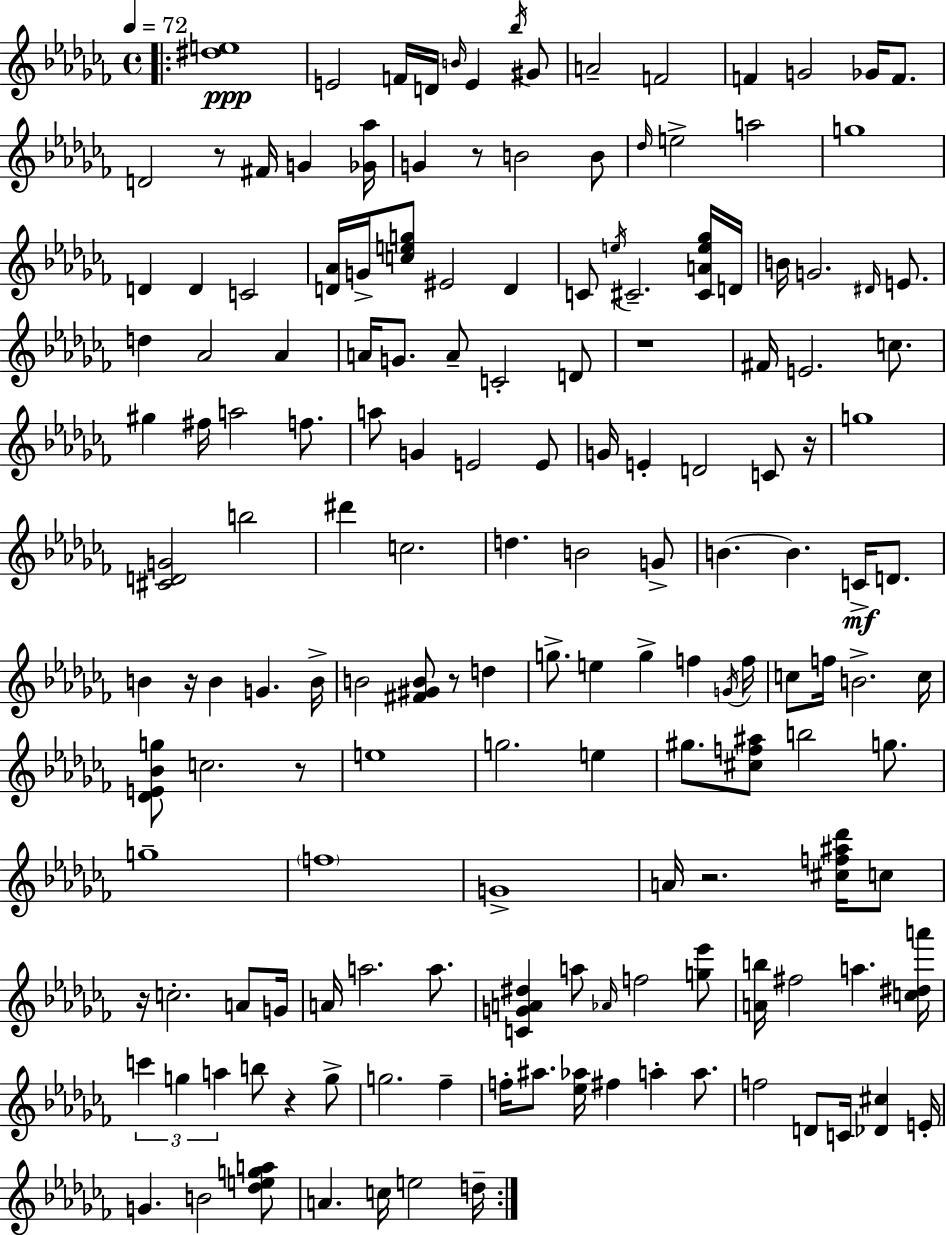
[D#5,E5]/w E4/h F4/s D4/s {B4/s} E4/q {Bb5/s} G#4/e A4/h F4/h F4/q G4/h Gb4/s F4/e. D4/h R/e F#4/s G4/q [Gb4,Ab5]/s G4/q R/e B4/h B4/e {Db5/s} E5/h A5/h G5/w D4/q D4/q C4/h [D4,Ab4]/s G4/s [C5,E5,G5]/e E#4/h D4/q C4/e {E5/s} C#4/h. [C#4,A4,E5,Gb5]/s D4/s B4/s G4/h. {D#4/s} E4/e. D5/q Ab4/h Ab4/q A4/s G4/e. A4/e C4/h D4/e R/w F#4/s E4/h. C5/e. G#5/q F#5/s A5/h F5/e. A5/e G4/q E4/h E4/e G4/s E4/q D4/h C4/e R/s G5/w [C#4,D4,G4]/h B5/h D#6/q C5/h. D5/q. B4/h G4/e B4/q. B4/q. C4/s D4/e. B4/q R/s B4/q G4/q. B4/s B4/h [F#4,G#4,B4]/e R/e D5/q G5/e. E5/q G5/q F5/q {G4/s} F5/s C5/e F5/s B4/h. C5/s [Db4,E4,Bb4,G5]/e C5/h. R/e E5/w G5/h. E5/q G#5/e. [C#5,F5,A#5]/e B5/h G5/e. G5/w F5/w G4/w A4/s R/h. [C#5,F5,A#5,Db6]/s C5/e R/s C5/h. A4/e G4/s A4/s A5/h. A5/e. [C4,G4,A4,D#5]/q A5/e {Ab4/s} F5/h [G5,Eb6]/e [A4,B5]/s F#5/h A5/q. [C5,D#5,A6]/s 3(C6/q G5/q A5/q) B5/e R/q G5/e G5/h. Fb5/q F5/s A#5/e. [Eb5,Ab5]/s F#5/q A5/q A5/e. F5/h D4/e C4/s [Db4,C#5]/q E4/s G4/q. B4/h [Db5,E5,G5,A5]/e A4/q. C5/s E5/h D5/s